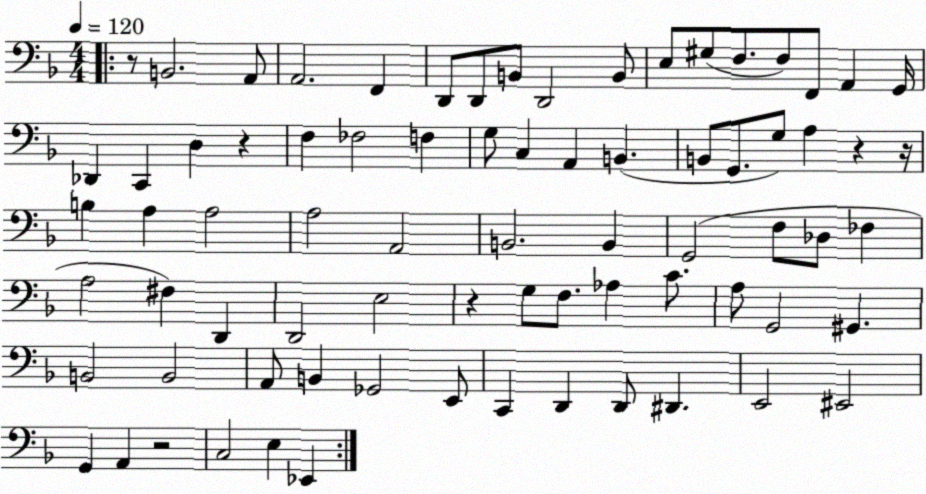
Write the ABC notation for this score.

X:1
T:
M:4/4
L:1/8
Q:1/4=120
K:F clef=bass
|: z =B,,6 A,, | A,,6 F,,2 | D,, D,, =B,, D,,4 =B,, | E, (^G, F,3/2 F,) F,, A,,2 =G,,/2 |
_D,,2 C,,2 =D,2 z2 | F,2 _F,4 =F,2 | G, C,2 A,,2 (=B,,3 | =B,, G,,3/2 G,) A,2 z2 z/2 |
=B,2 A,2 A,4 | A,4 A,,4 | =B,,6 =B,,2 | (G,,4 F, _D, _F,2 |
A,4 ^F,2) D,,2 | D,,4 E,4 | z2 G, F,3/2 _A,2 C3/2 | A, G,,4 ^G,,3 |
=B,,4 =B,,4 | A,, =B,,2 _G,,4 E,, | C,,2 D,,2 D,, ^D,,3 | E,,4 ^E,,4 |
G,,2 A,,2 z4 | C,4 E,2 _E,,2 :|